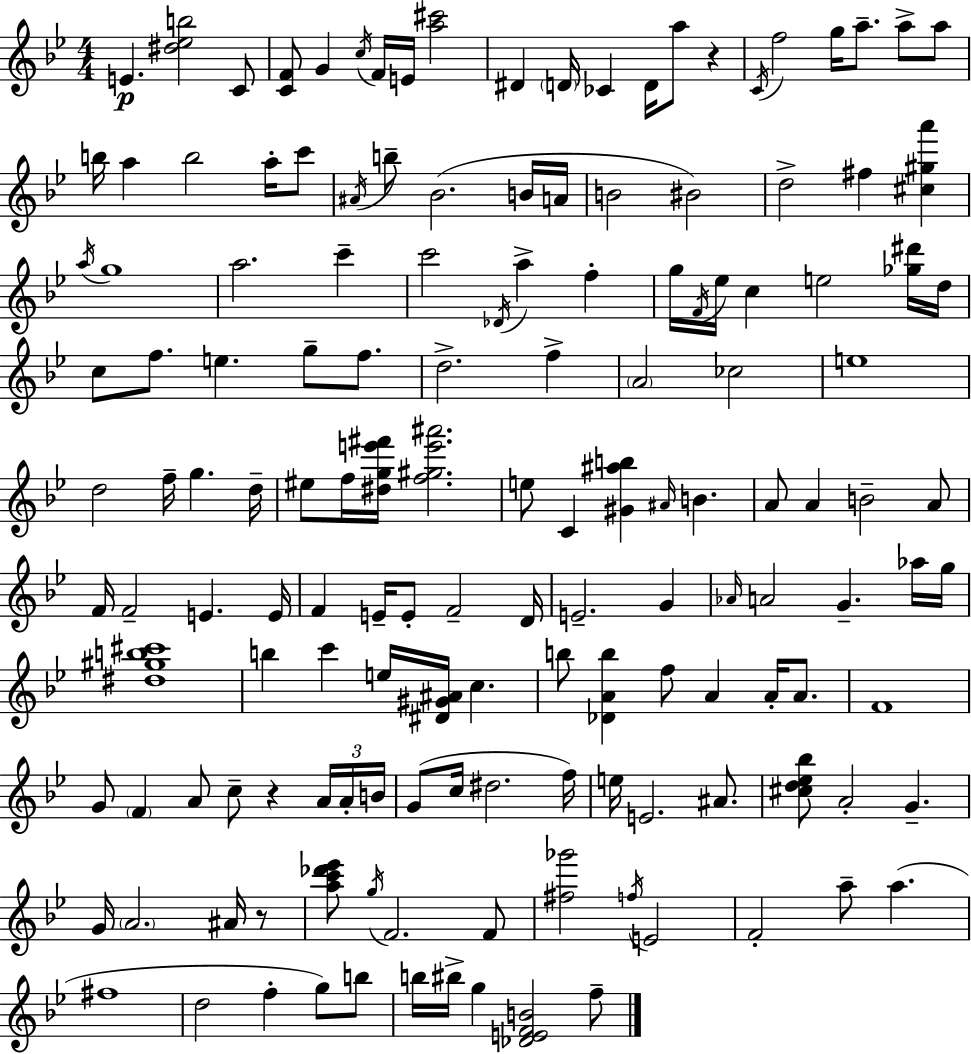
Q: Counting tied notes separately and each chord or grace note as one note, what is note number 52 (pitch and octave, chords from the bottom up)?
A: F5